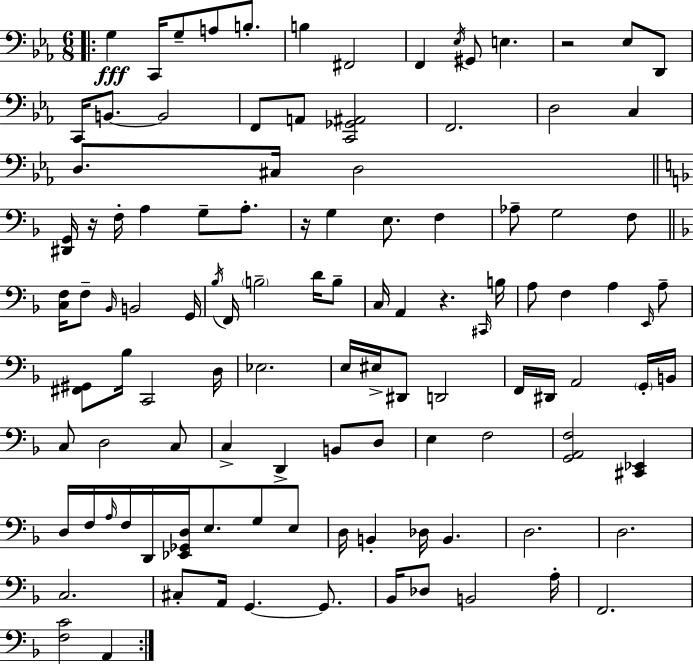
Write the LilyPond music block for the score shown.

{
  \clef bass
  \numericTimeSignature
  \time 6/8
  \key c \minor
  \repeat volta 2 { \bar ".|:" g4\fff c,16 g8-- a8 b8.-. | b4 fis,2 | f,4 \acciaccatura { ees16 } gis,8 e4. | r2 ees8 d,8 | \break c,16 b,8.~ b,2 | f,8 a,8 <c, ges, ais,>2 | f,2. | d2 c4 | \break d8. cis16 d2 | \bar "||" \break \key d \minor <dis, g,>16 r16 f16-. a4 g8-- a8.-. | r16 g4 e8. f4 | aes8-- g2 f8 | \bar "||" \break \key f \major <c f>16 f8-- \grace { bes,16 } b,2 g,16 | \acciaccatura { bes16 } f,16 \parenthesize b2-- d'16 b8-- | c16 a,4 r4. \grace { cis,16 } b16 | a8 f4 a4 \grace { e,16 } a8-- | \break <fis, gis,>8 bes16 c,2 d16 | ees2. | e16 eis16-> dis,8 d,2 | f,16 dis,16 a,2 \parenthesize g,16-. b,16 | \break c8 d2 c8 | c4-> d,4-> b,8 d8 | e4 f2 | <g, a, f>2 <cis, ees,>4 | \break d16 f16 \grace { a16 } f16 d,16 <ees, ges, d>16 e8. g8 e8 | d16 b,4-. des16 b,4. | d2. | d2. | \break c2. | cis8-. a,16 g,4.~ g,8. | bes,16 des8 b,2 a16-. | f,2. | \break <f c'>2 a,4 | }
}